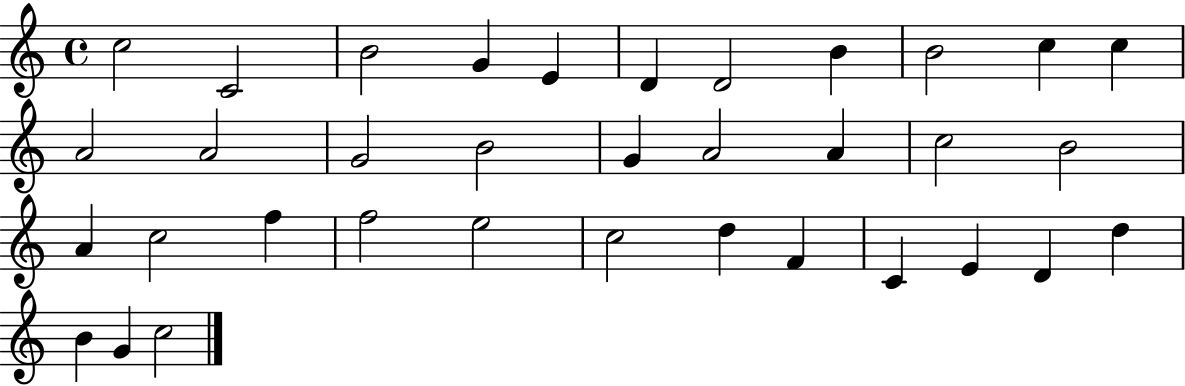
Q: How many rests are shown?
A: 0